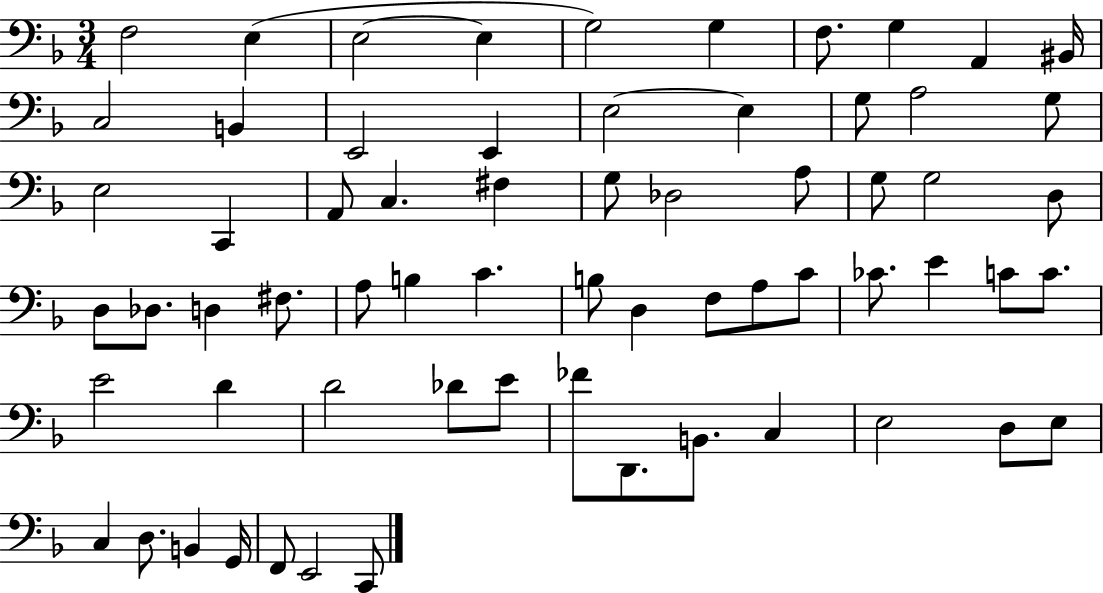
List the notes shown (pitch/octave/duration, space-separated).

F3/h E3/q E3/h E3/q G3/h G3/q F3/e. G3/q A2/q B#2/s C3/h B2/q E2/h E2/q E3/h E3/q G3/e A3/h G3/e E3/h C2/q A2/e C3/q. F#3/q G3/e Db3/h A3/e G3/e G3/h D3/e D3/e Db3/e. D3/q F#3/e. A3/e B3/q C4/q. B3/e D3/q F3/e A3/e C4/e Cb4/e. E4/q C4/e C4/e. E4/h D4/q D4/h Db4/e E4/e Fb4/e D2/e. B2/e. C3/q E3/h D3/e E3/e C3/q D3/e. B2/q G2/s F2/e E2/h C2/e